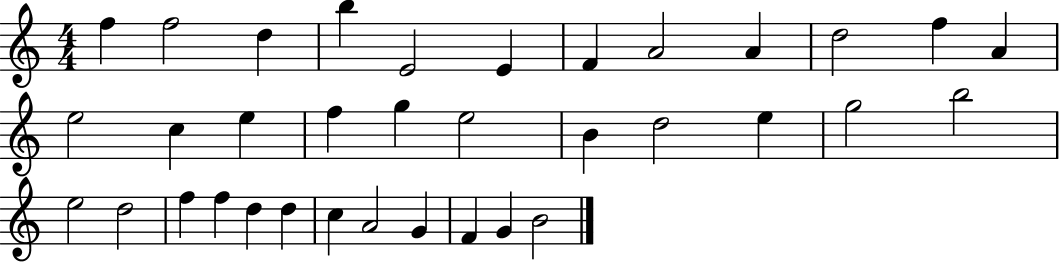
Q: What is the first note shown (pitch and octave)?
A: F5